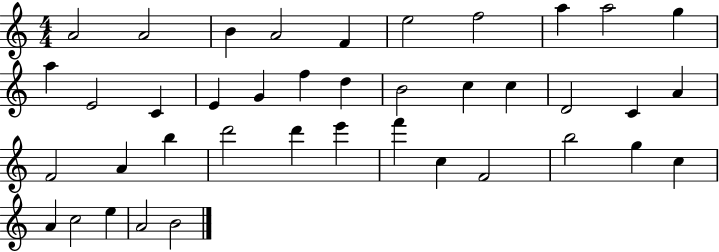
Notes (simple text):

A4/h A4/h B4/q A4/h F4/q E5/h F5/h A5/q A5/h G5/q A5/q E4/h C4/q E4/q G4/q F5/q D5/q B4/h C5/q C5/q D4/h C4/q A4/q F4/h A4/q B5/q D6/h D6/q E6/q F6/q C5/q F4/h B5/h G5/q C5/q A4/q C5/h E5/q A4/h B4/h